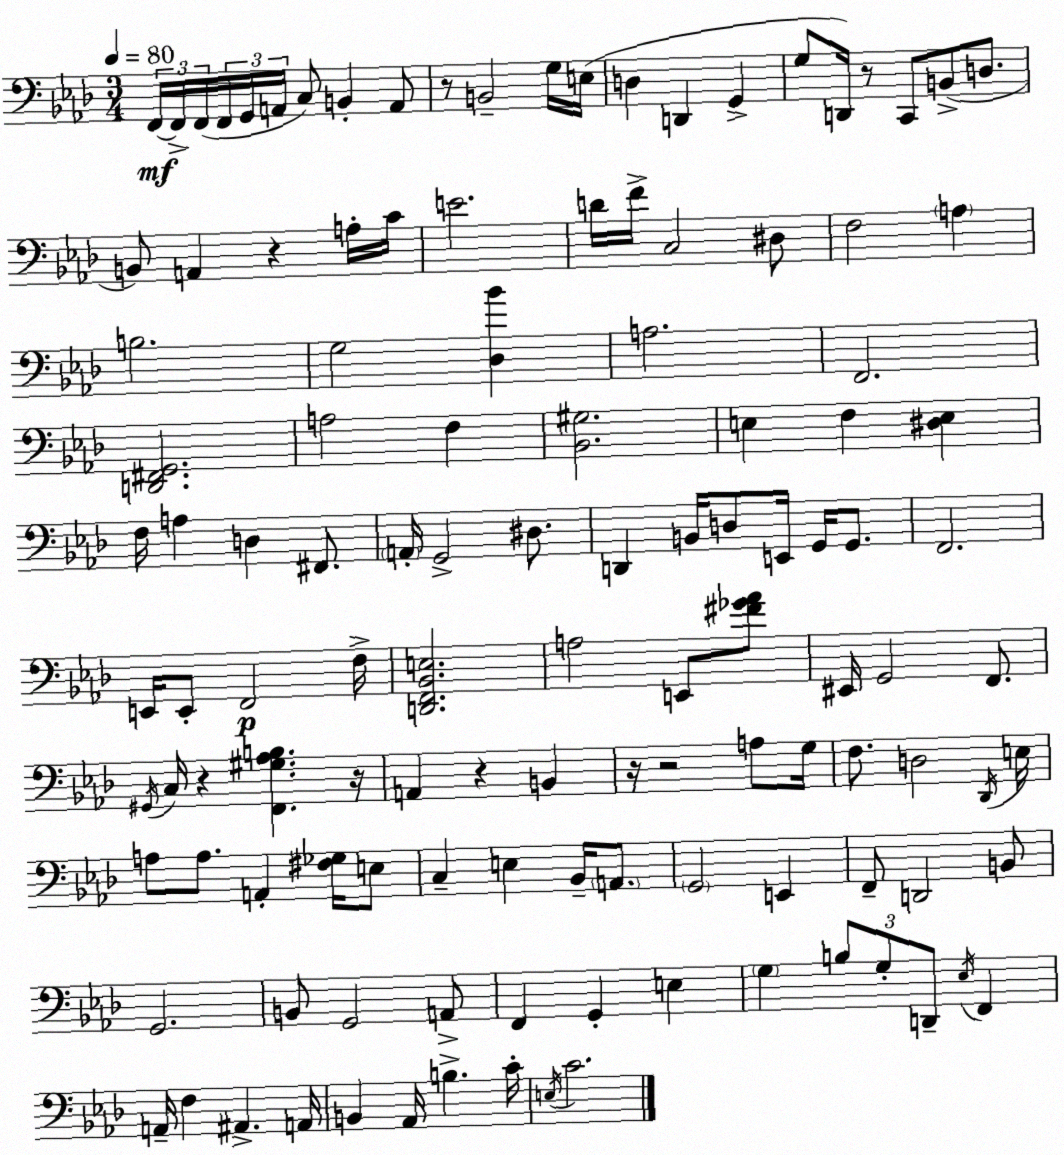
X:1
T:
M:3/4
L:1/8
Q:1/4=80
K:Ab clef=bass
(3!mf!F,,/2- !accent!F,,/2 (F,,/2 (3F,,/2 G,,/2 =A,,/2 C,) .=B,,2 =A,, | z !tenuto!=B,,4 G,/2 (=E,/2 | =D,2 =D,,2 !accent!G,,2 | G, =D,,/2) z C,, (!accent!=B,, =D,3/2 |
=B,,) =A,,2 z2 .=A,/2 C/2 | =E6 | =D/2 !accent!F/2 C,4 ^D, | F,4 =A,2 |
=B,6 | G,4 [D,B]2 | =A,6 | F,,6 |
[=D,,^F,,G,,]6 | =A,4 F,2 | [B,,^G,]6 | =E,2 F,2 [^D,=E,]2 |
F,/2 =A,2 =D,2 ^F,,3/2 | .=A,,/2 !accent!G,,4 ^D,3/2 | =D,,2 =B,,/2 =D, =E,,/2 G,,/2 G,,3/2 | F,,6 |
=E,,/2 .=E,, !p!F,,4 !accent!F,/2 | [=D,,F,,B,,=E,]6 | =A,4 =E,, [^F_G_A] | ^E,,/2 G,,4 F,,3/2 |
{/^G,,/2} C,/2 z2 [F,,^G,A,=B,]3 z/2 | =A,,2 z2 =B,,2 | z/2 z4 =A, G,/2 | F,3/2 =D,4 {/_D,,/2} =E,/2 |
=A, =A,3/2 .=A,,2 [^F,_G,]/2 =E, | !tenuto!C,2 =E,2 !tenuto!B,,/2 =A,,3/2 | G,,4 =E,,2 | !tenuto!F,, =D,,4 =B,, |
G,,6 | =B,, G,,4 !accent!=A,, | F,,2 .G,,2 =E,2 | G,2 (3=B, .G, !tenuto!=D,, {/E,/2} F,,2 |
!tenuto!=A,,/2 F,2 !accent!^A,,3 =A,,/2 | =B,,2 A,,/2 !accent!=B,3 .C/2 | {/=E,/2} C6 |]